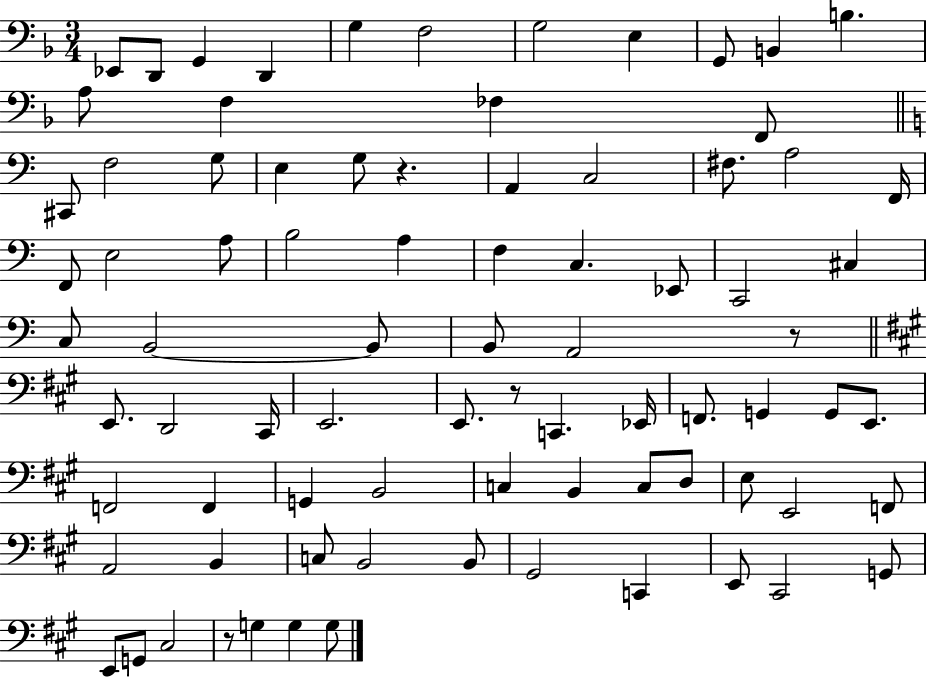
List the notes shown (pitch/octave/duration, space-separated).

Eb2/e D2/e G2/q D2/q G3/q F3/h G3/h E3/q G2/e B2/q B3/q. A3/e F3/q Fb3/q F2/e C#2/e F3/h G3/e E3/q G3/e R/q. A2/q C3/h F#3/e. A3/h F2/s F2/e E3/h A3/e B3/h A3/q F3/q C3/q. Eb2/e C2/h C#3/q C3/e B2/h B2/e B2/e A2/h R/e E2/e. D2/h C#2/s E2/h. E2/e. R/e C2/q. Eb2/s F2/e. G2/q G2/e E2/e. F2/h F2/q G2/q B2/h C3/q B2/q C3/e D3/e E3/e E2/h F2/e A2/h B2/q C3/e B2/h B2/e G#2/h C2/q E2/e C#2/h G2/e E2/e G2/e C#3/h R/e G3/q G3/q G3/e